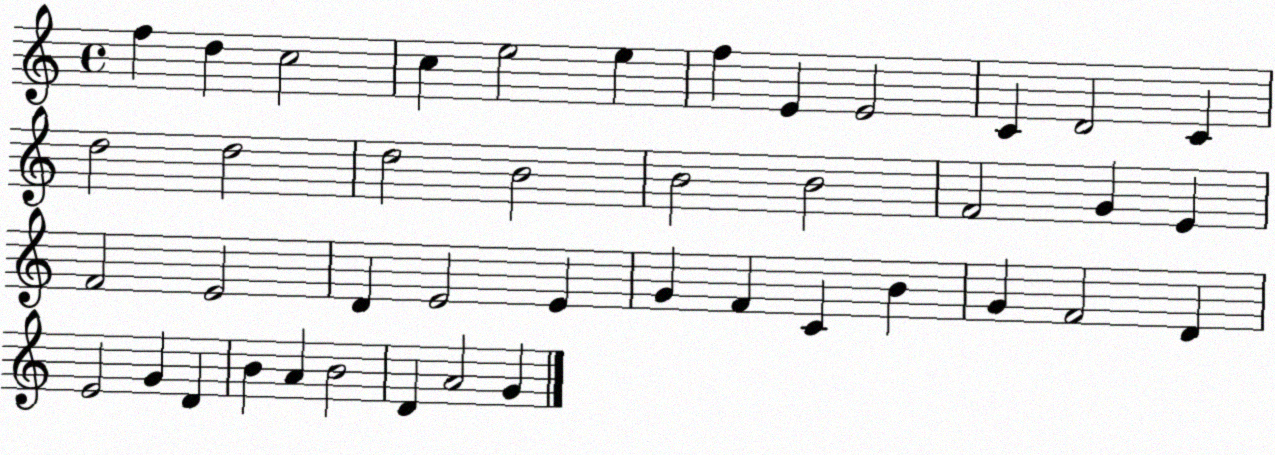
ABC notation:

X:1
T:
M:C
L:1/8
K:C
f2 d2 c4 | c2 e4 e2 | f2 E2 E4 | C2 D4 C2 |
d4 d4 | d4 B4 | B4 B4 | F4 G2 E2 |
F4 E4 | D2 E4 E2 | G2 F2 C2 B2 | G2 F4 D2 |
E4 G2 D2 | B2 A2 B4 | D2 A4 G2 |]